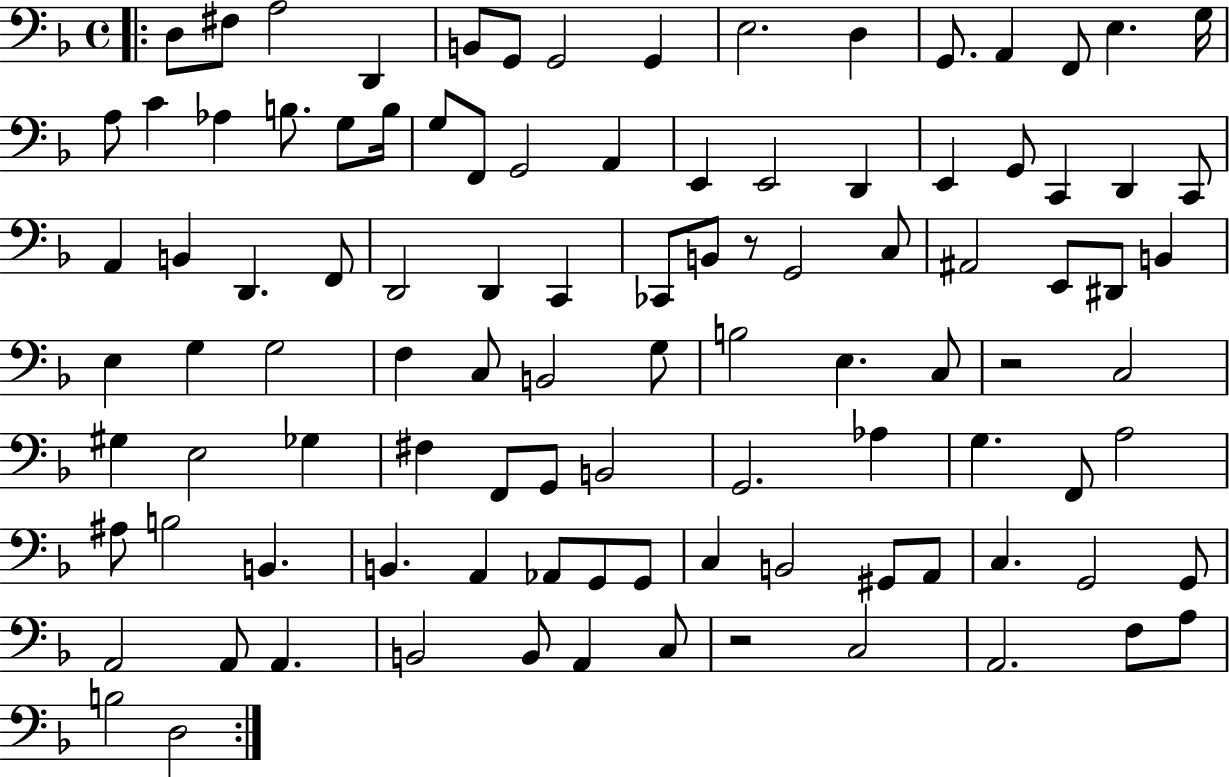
D3/e F#3/e A3/h D2/q B2/e G2/e G2/h G2/q E3/h. D3/q G2/e. A2/q F2/e E3/q. G3/s A3/e C4/q Ab3/q B3/e. G3/e B3/s G3/e F2/e G2/h A2/q E2/q E2/h D2/q E2/q G2/e C2/q D2/q C2/e A2/q B2/q D2/q. F2/e D2/h D2/q C2/q Cb2/e B2/e R/e G2/h C3/e A#2/h E2/e D#2/e B2/q E3/q G3/q G3/h F3/q C3/e B2/h G3/e B3/h E3/q. C3/e R/h C3/h G#3/q E3/h Gb3/q F#3/q F2/e G2/e B2/h G2/h. Ab3/q G3/q. F2/e A3/h A#3/e B3/h B2/q. B2/q. A2/q Ab2/e G2/e G2/e C3/q B2/h G#2/e A2/e C3/q. G2/h G2/e A2/h A2/e A2/q. B2/h B2/e A2/q C3/e R/h C3/h A2/h. F3/e A3/e B3/h D3/h